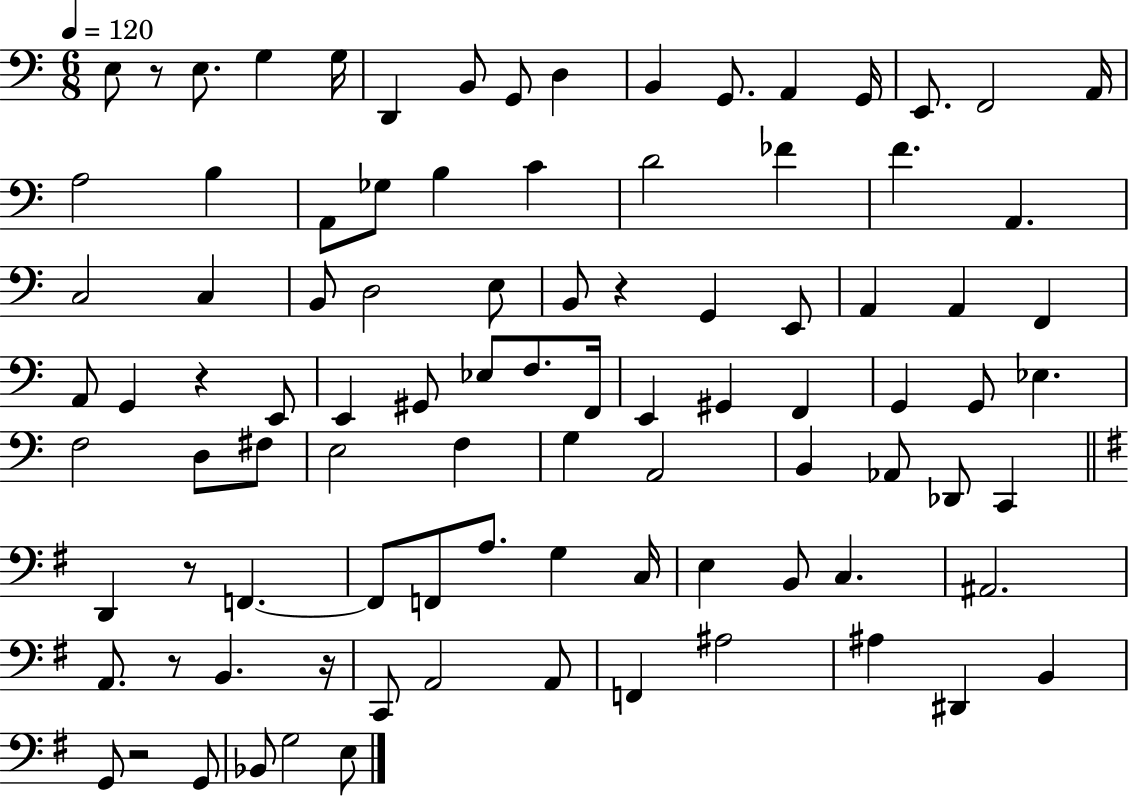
E3/e R/e E3/e. G3/q G3/s D2/q B2/e G2/e D3/q B2/q G2/e. A2/q G2/s E2/e. F2/h A2/s A3/h B3/q A2/e Gb3/e B3/q C4/q D4/h Fb4/q F4/q. A2/q. C3/h C3/q B2/e D3/h E3/e B2/e R/q G2/q E2/e A2/q A2/q F2/q A2/e G2/q R/q E2/e E2/q G#2/e Eb3/e F3/e. F2/s E2/q G#2/q F2/q G2/q G2/e Eb3/q. F3/h D3/e F#3/e E3/h F3/q G3/q A2/h B2/q Ab2/e Db2/e C2/q D2/q R/e F2/q. F2/e F2/e A3/e. G3/q C3/s E3/q B2/e C3/q. A#2/h. A2/e. R/e B2/q. R/s C2/e A2/h A2/e F2/q A#3/h A#3/q D#2/q B2/q G2/e R/h G2/e Bb2/e G3/h E3/e